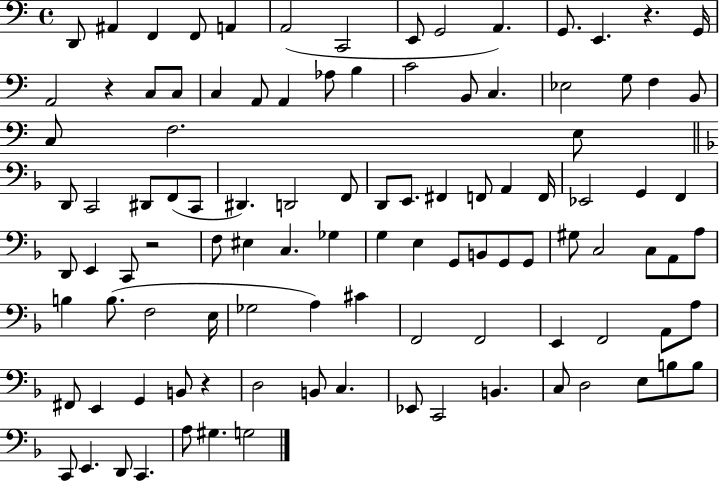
{
  \clef bass
  \time 4/4
  \defaultTimeSignature
  \key c \major
  d,8 ais,4 f,4 f,8 a,4 | a,2( c,2 | e,8 g,2 a,4.) | g,8. e,4. r4. g,16 | \break a,2 r4 c8 c8 | c4 a,8 a,4 aes8 b4 | c'2 b,8 c4. | ees2 g8 f4 b,8 | \break c8 f2. e8 | \bar "||" \break \key d \minor d,8 c,2 dis,8 f,8( c,8 | dis,4.) d,2 f,8 | d,8 e,8. fis,4 f,8 a,4 f,16 | ees,2 g,4 f,4 | \break d,8 e,4 c,8 r2 | f8 eis4 c4. ges4 | g4 e4 g,8 b,8 g,8 g,8 | gis8 c2 c8 a,8 a8 | \break b4 b8.( f2 e16 | ges2 a4) cis'4 | f,2 f,2 | e,4 f,2 a,8 a8 | \break fis,8 e,4 g,4 b,8 r4 | d2 b,8 c4. | ees,8 c,2 b,4. | c8 d2 e8 b8 b8 | \break c,8 e,4. d,8 c,4. | a8 gis4. g2 | \bar "|."
}